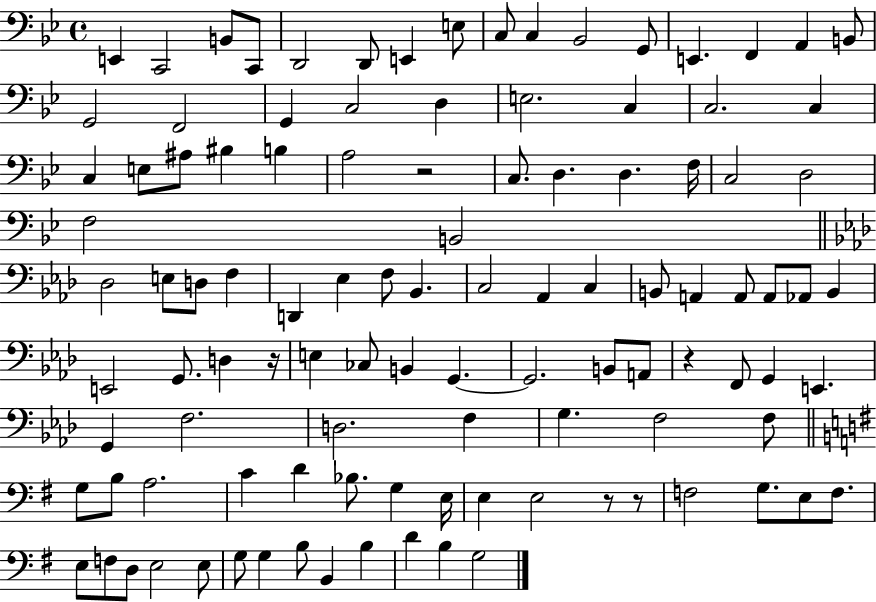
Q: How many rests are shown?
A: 5